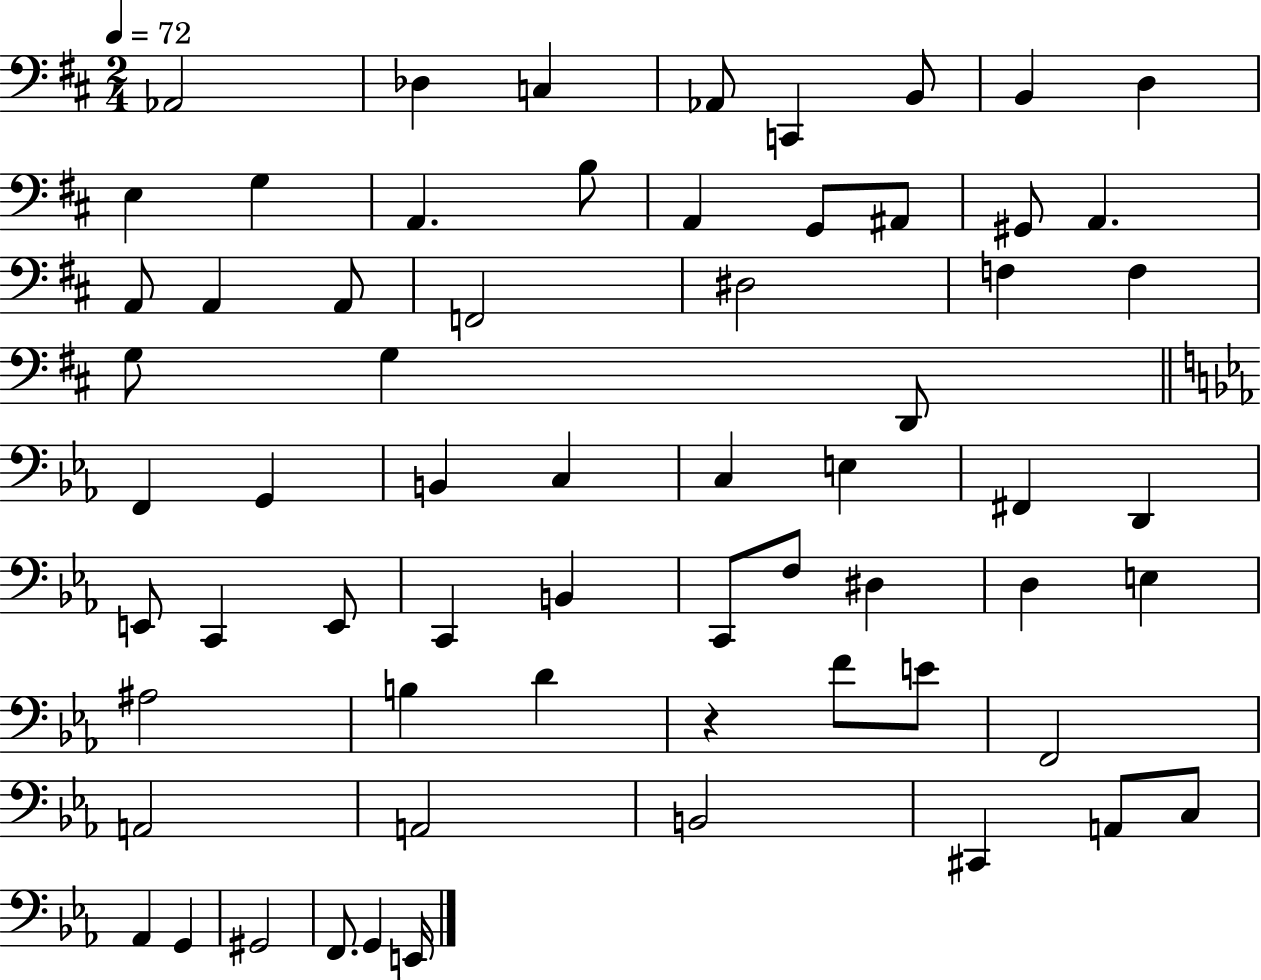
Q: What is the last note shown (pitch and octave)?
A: E2